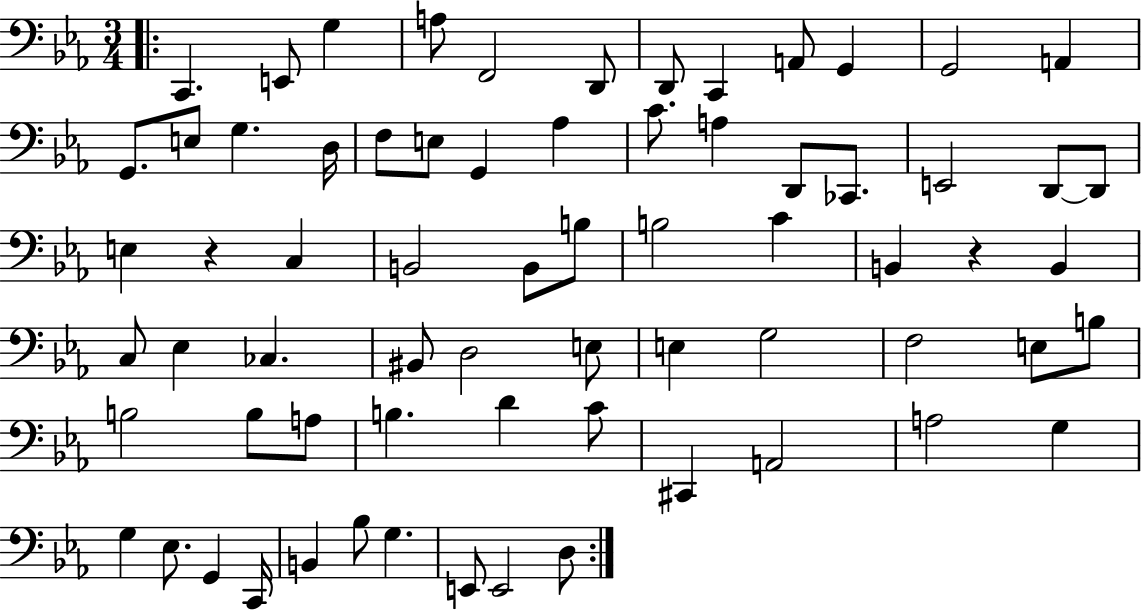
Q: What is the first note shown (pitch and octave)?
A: C2